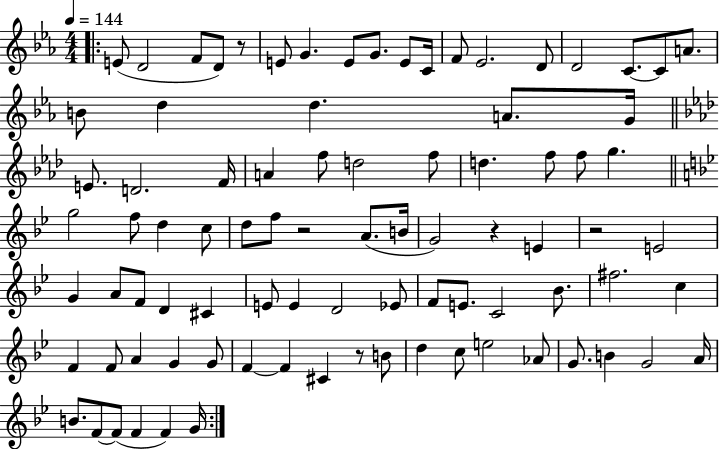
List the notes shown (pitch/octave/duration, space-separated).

E4/e D4/h F4/e D4/e R/e E4/e G4/q. E4/e G4/e. E4/e C4/s F4/e Eb4/h. D4/e D4/h C4/e. C4/e A4/e. B4/e D5/q D5/q. A4/e. G4/s E4/e. D4/h. F4/s A4/q F5/e D5/h F5/e D5/q. F5/e F5/e G5/q. G5/h F5/e D5/q C5/e D5/e F5/e R/h A4/e. B4/s G4/h R/q E4/q R/h E4/h G4/q A4/e F4/e D4/q C#4/q E4/e E4/q D4/h Eb4/e F4/e E4/e. C4/h Bb4/e. F#5/h. C5/q F4/q F4/e A4/q G4/q G4/e F4/q F4/q C#4/q R/e B4/e D5/q C5/e E5/h Ab4/e G4/e. B4/q G4/h A4/s B4/e. F4/e F4/e F4/q F4/q G4/s